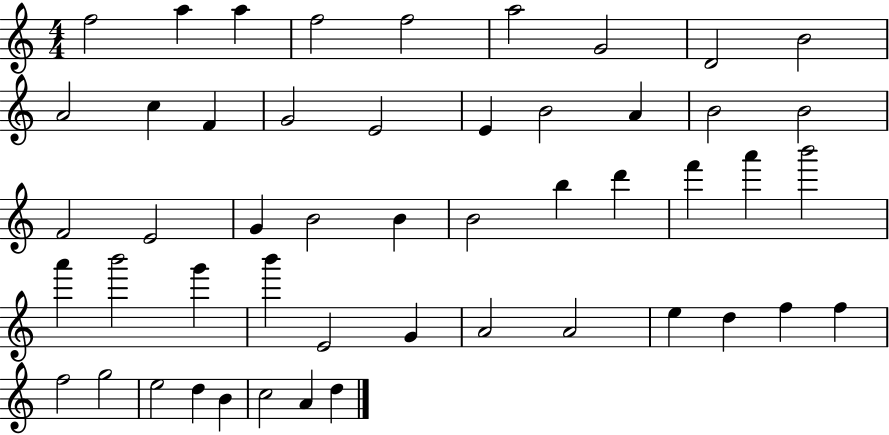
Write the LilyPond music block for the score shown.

{
  \clef treble
  \numericTimeSignature
  \time 4/4
  \key c \major
  f''2 a''4 a''4 | f''2 f''2 | a''2 g'2 | d'2 b'2 | \break a'2 c''4 f'4 | g'2 e'2 | e'4 b'2 a'4 | b'2 b'2 | \break f'2 e'2 | g'4 b'2 b'4 | b'2 b''4 d'''4 | f'''4 a'''4 b'''2 | \break a'''4 b'''2 g'''4 | b'''4 e'2 g'4 | a'2 a'2 | e''4 d''4 f''4 f''4 | \break f''2 g''2 | e''2 d''4 b'4 | c''2 a'4 d''4 | \bar "|."
}